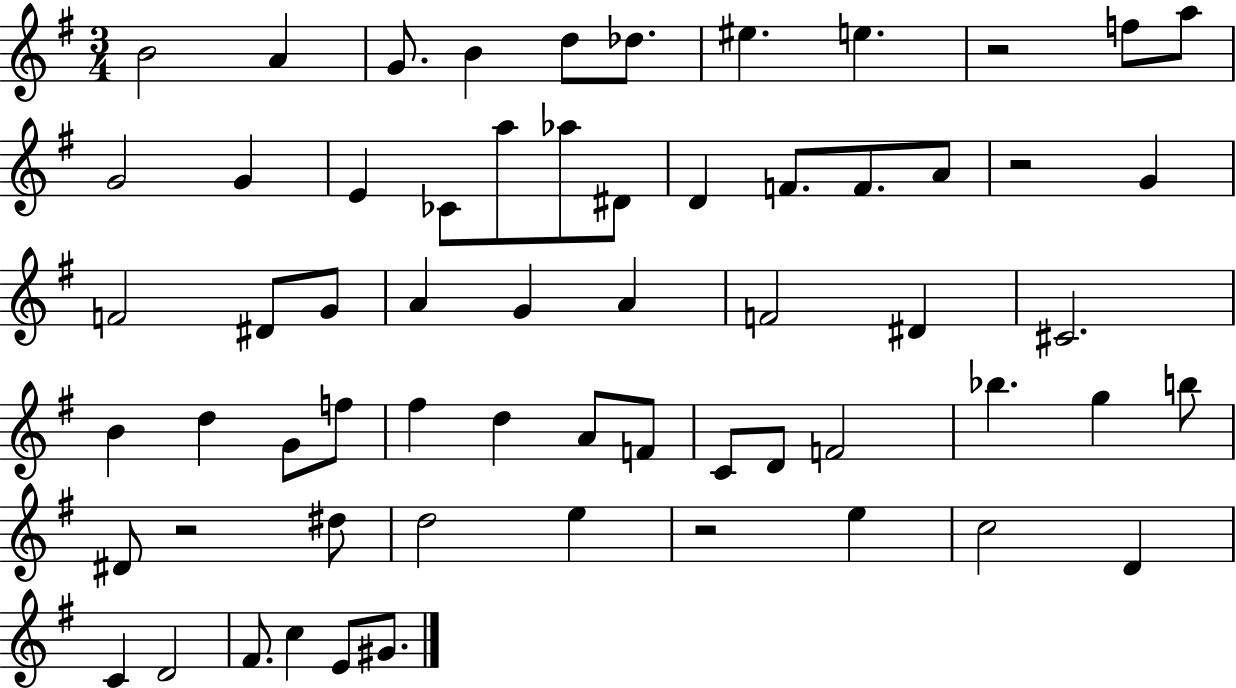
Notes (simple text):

B4/h A4/q G4/e. B4/q D5/e Db5/e. E#5/q. E5/q. R/h F5/e A5/e G4/h G4/q E4/q Cb4/e A5/e Ab5/e D#4/e D4/q F4/e. F4/e. A4/e R/h G4/q F4/h D#4/e G4/e A4/q G4/q A4/q F4/h D#4/q C#4/h. B4/q D5/q G4/e F5/e F#5/q D5/q A4/e F4/e C4/e D4/e F4/h Bb5/q. G5/q B5/e D#4/e R/h D#5/e D5/h E5/q R/h E5/q C5/h D4/q C4/q D4/h F#4/e. C5/q E4/e G#4/e.